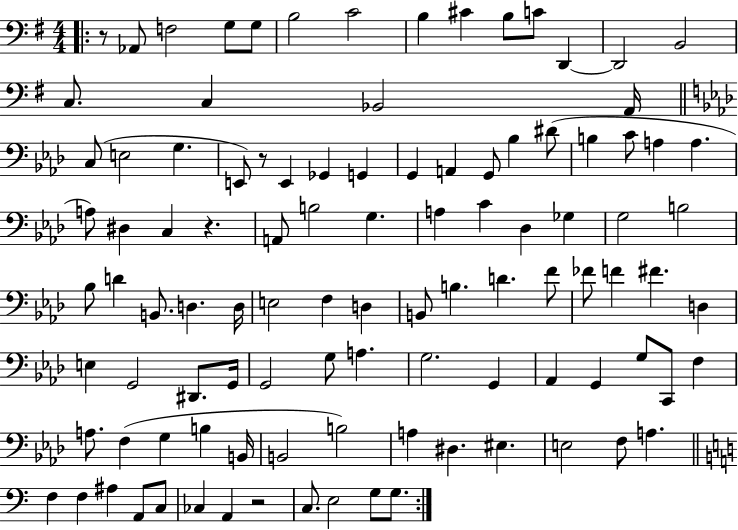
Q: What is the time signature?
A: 4/4